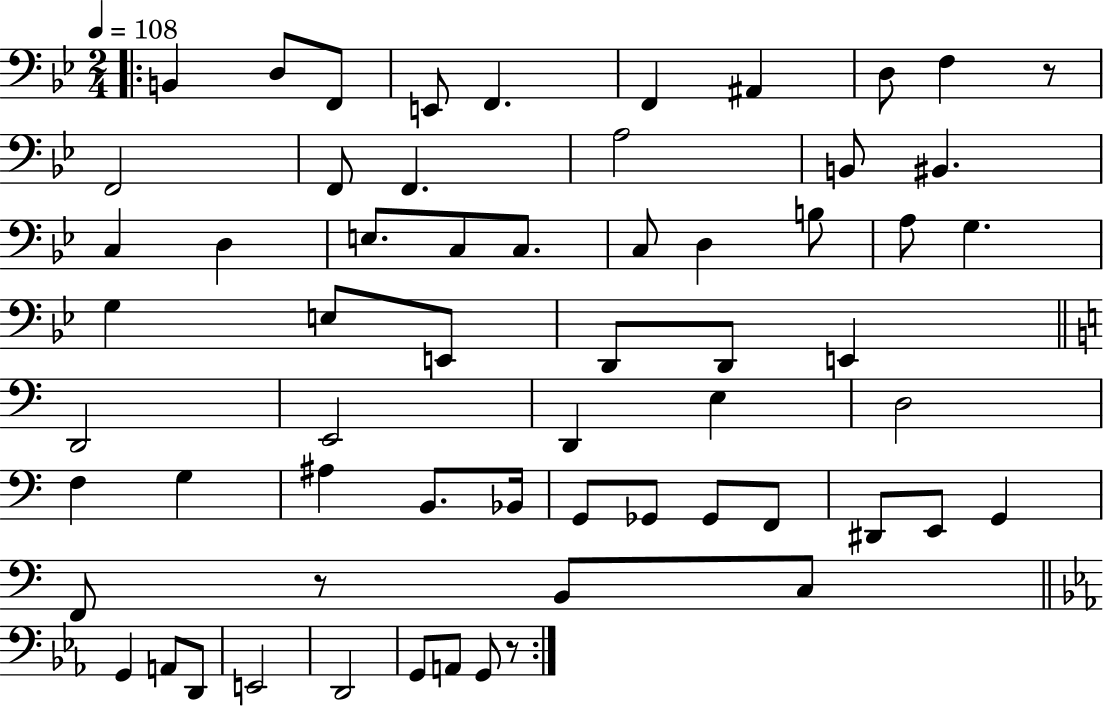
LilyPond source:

{
  \clef bass
  \numericTimeSignature
  \time 2/4
  \key bes \major
  \tempo 4 = 108
  \repeat volta 2 { \bar ".|:" b,4 d8 f,8 | e,8 f,4. | f,4 ais,4 | d8 f4 r8 | \break f,2 | f,8 f,4. | a2 | b,8 bis,4. | \break c4 d4 | e8. c8 c8. | c8 d4 b8 | a8 g4. | \break g4 e8 e,8 | d,8 d,8 e,4 | \bar "||" \break \key c \major d,2 | e,2 | d,4 e4 | d2 | \break f4 g4 | ais4 b,8. bes,16 | g,8 ges,8 ges,8 f,8 | dis,8 e,8 g,4 | \break f,8 r8 b,8 c8 | \bar "||" \break \key ees \major g,4 a,8 d,8 | e,2 | d,2 | g,8 a,8 g,8 r8 | \break }
}